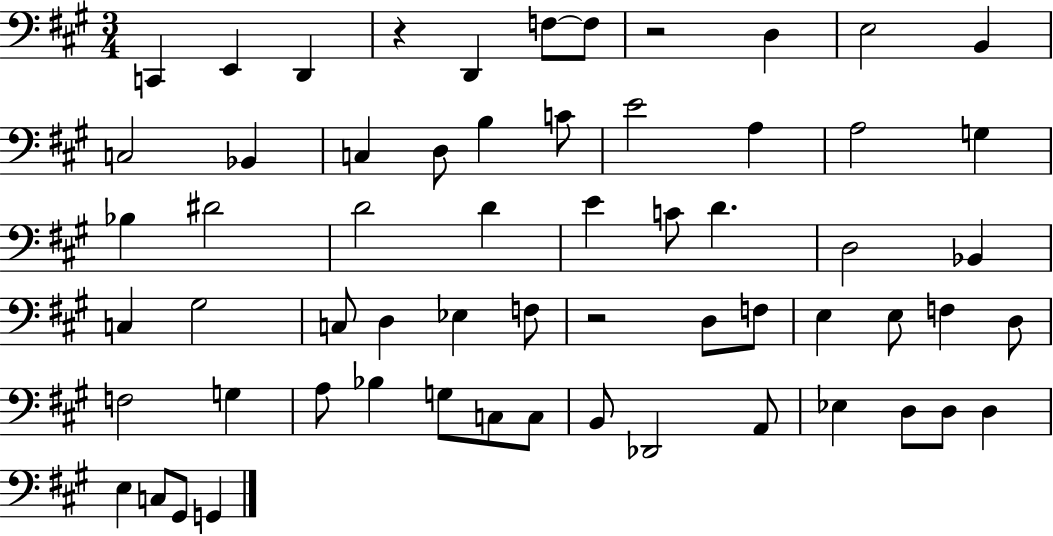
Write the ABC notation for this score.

X:1
T:
M:3/4
L:1/8
K:A clef=bass
=C,,2 E,,2 D,,2 | z2 D,,2 =F,- =F, | z4 D,2 | E,4 B,,2 |
=C,4 _B,,2 | =C,2 D, B,2 =C | E4 A,2 | A,4 =G,2 |
_B,2 ^D4 | D4 D2 | E2 =C D3 | D,4 _B,,2 |
=C,2 G,4 | =C, D,2 _E,2 =F, | z4 D, =F, | E,2 E, =F,2 D, |
=F,4 =G,2 | A, _B,2 =G, =C, =C, | B,, _D,,4 A,, | _E,2 D, D, D,2 |
E,2 =C, G,, =G,,2 |]